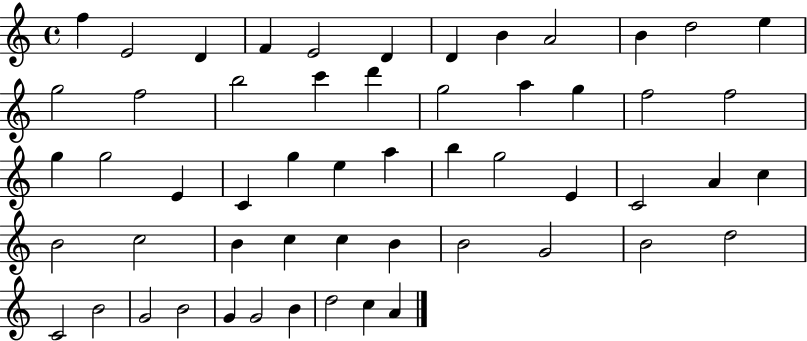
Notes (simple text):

F5/q E4/h D4/q F4/q E4/h D4/q D4/q B4/q A4/h B4/q D5/h E5/q G5/h F5/h B5/h C6/q D6/q G5/h A5/q G5/q F5/h F5/h G5/q G5/h E4/q C4/q G5/q E5/q A5/q B5/q G5/h E4/q C4/h A4/q C5/q B4/h C5/h B4/q C5/q C5/q B4/q B4/h G4/h B4/h D5/h C4/h B4/h G4/h B4/h G4/q G4/h B4/q D5/h C5/q A4/q